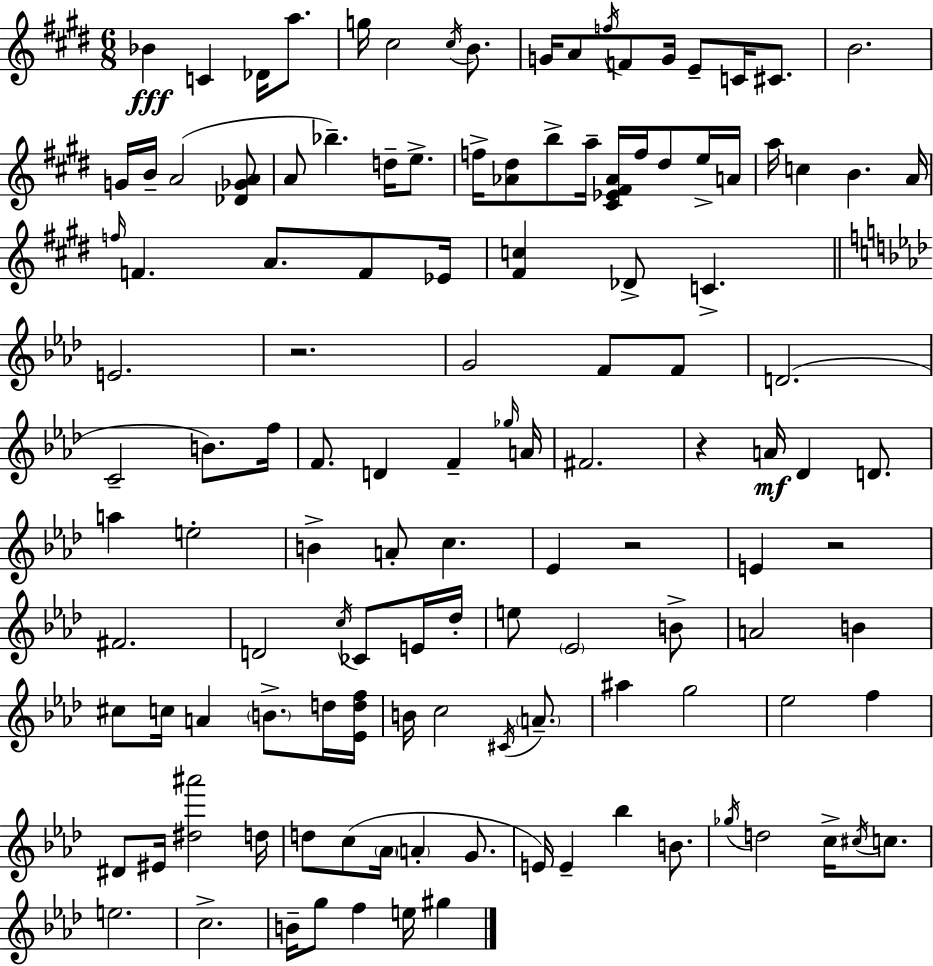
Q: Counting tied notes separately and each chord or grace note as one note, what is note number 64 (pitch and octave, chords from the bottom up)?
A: A5